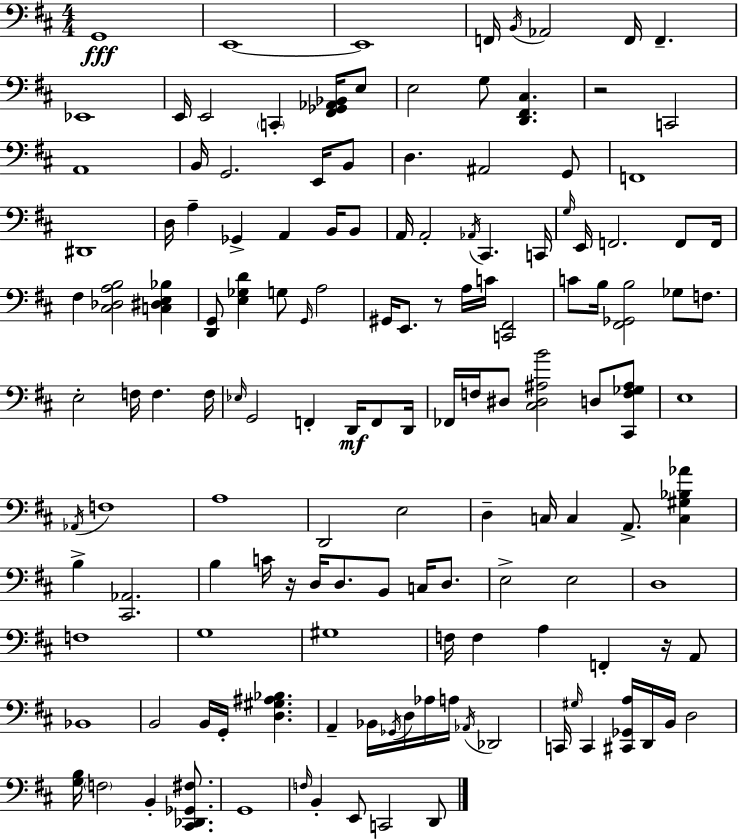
X:1
T:
M:4/4
L:1/8
K:D clef=bass
!fff!G,,8 | E,,8- | E,,8 | =F,,/2 {/B,,/2} _A,,4 =F,,/2 !tenuto!=F,,3 |
_E,,8 | E,,/2 E,,4 .=C,,2 [F,,_G,,_A,,_B,,]/2 E, | E,4 G, [D,,F,,C,]3 | z4 =C,,4 |
A,,8 | B,,/2 G,,6 E,,/2 B,, | D,3 ^A,,4 G,, | =F,,8 |
^D,,8 | D,/2 !tenuto!A,2 !accent!_G,,2 A,,2 B,,/2 B,, | A,,/2 .A,,4 {/_A,,/2} C,,3 =C,,/2 | {G,/2} E,,/2 =F,,6 =F,, =F,,/2 |
F,2 [C,_D,A,B,]4 [=C,^D,E,_B,]2 | [D,,G,,] [E,_G,D]2 =G, {=G,,/2} A,4 | ^G,,/2 E,,3/2 z A,/2 =C/2 [=C,,F,,]4 | =C B,/2 [F,,_G,,B,]4 _G, =F,3/2 |
.E,4 =F,/2 =F,3 =F,/2 | {_E,/2} G,,4 .=F,,2 !mf!D,,/2 =F,, D,,/2 | _F,,/2 =F,/2 ^D, [C,^D,^A,B]4 =D, [C,,=F,_G,^A,] | E,8 |
{/_A,,/2} =F,8 | A,8 | D,,4 E,4 | !tenuto!D,2 =C,/2 =C,2 !accent!A,,3/2 [=C,^G,_B,_A]2 |
!accent!B,2 [C,,_A,,]6 | B,2 =C/2 z/2 D,/2 D,3/2 B,, =C,/2 D,3/2 | !accent!E,4 E,4 | D,8 |
=F,8 | G,8 | ^G,8 | =F,/2 =F,2 A,2 .=F,,2 z/2 A,, |
_B,,8 | B,,4 B,,/2 .G,,/2 [D,^G,^A,_B,]3 | !tenuto!A,,2 _B,,/2 {/_G,,/2} D,/2 _A,/2 =A,/2 {/_A,,/2} _D,,4 | =C,,/2 {^G,/2} =C,,2 [^C,,_G,,A,]/2 D,,/2 B,,/2 D,4 |
[G,B,]/2 =F,4 .B,,2 [C,,_D,,_G,,^F,]3/2 | G,,8 | {=F,/2} .B,,2 E,, =C,,4 D,, |]